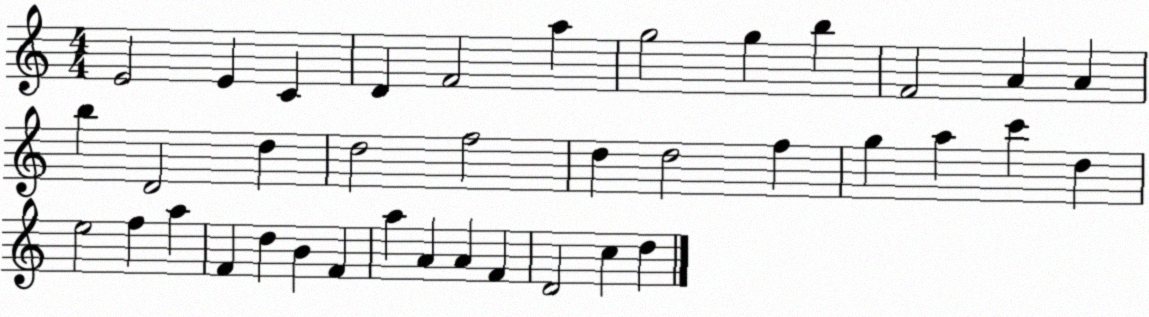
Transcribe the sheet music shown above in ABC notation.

X:1
T:
M:4/4
L:1/8
K:C
E4 E2 C2 | D2 F4 a2 | g4 g2 b2 | F4 A2 A2 |
b2 D4 d2 | d4 f4 | d2 d4 f2 | g2 a2 c'2 d2 |
e4 f2 a2 | F2 d2 B2 F2 | a2 A2 A2 F2 | D4 c2 d2 |]